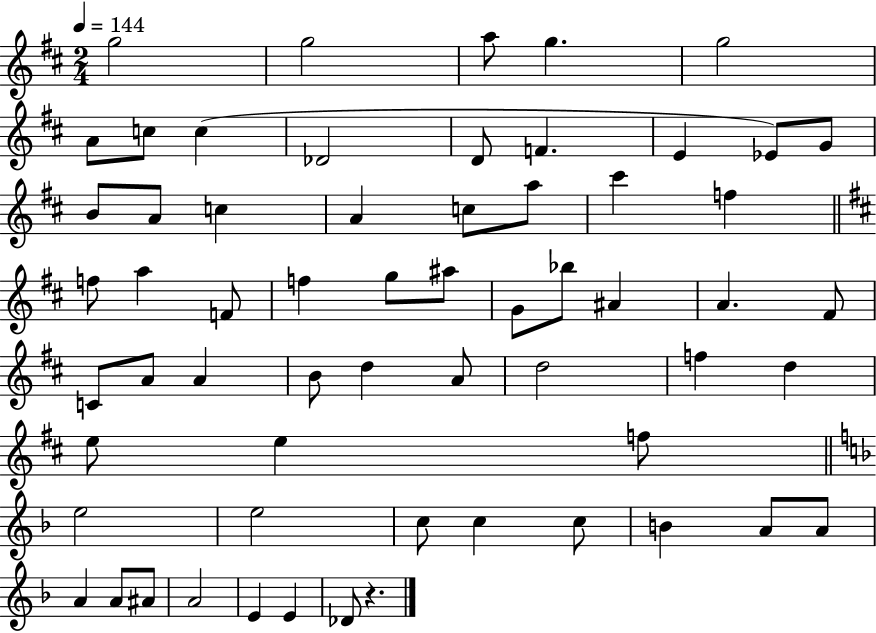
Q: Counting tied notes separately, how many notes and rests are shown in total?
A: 61